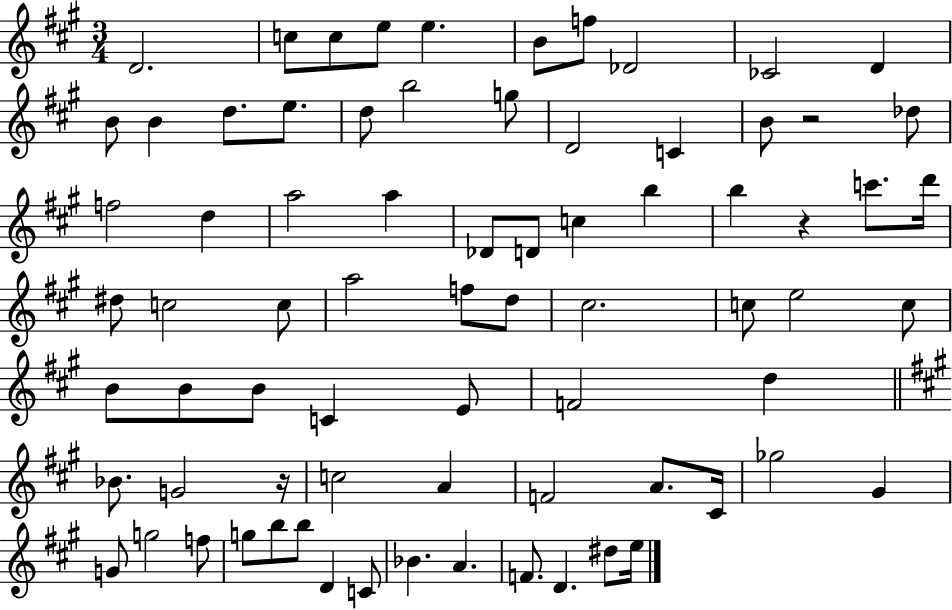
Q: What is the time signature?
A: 3/4